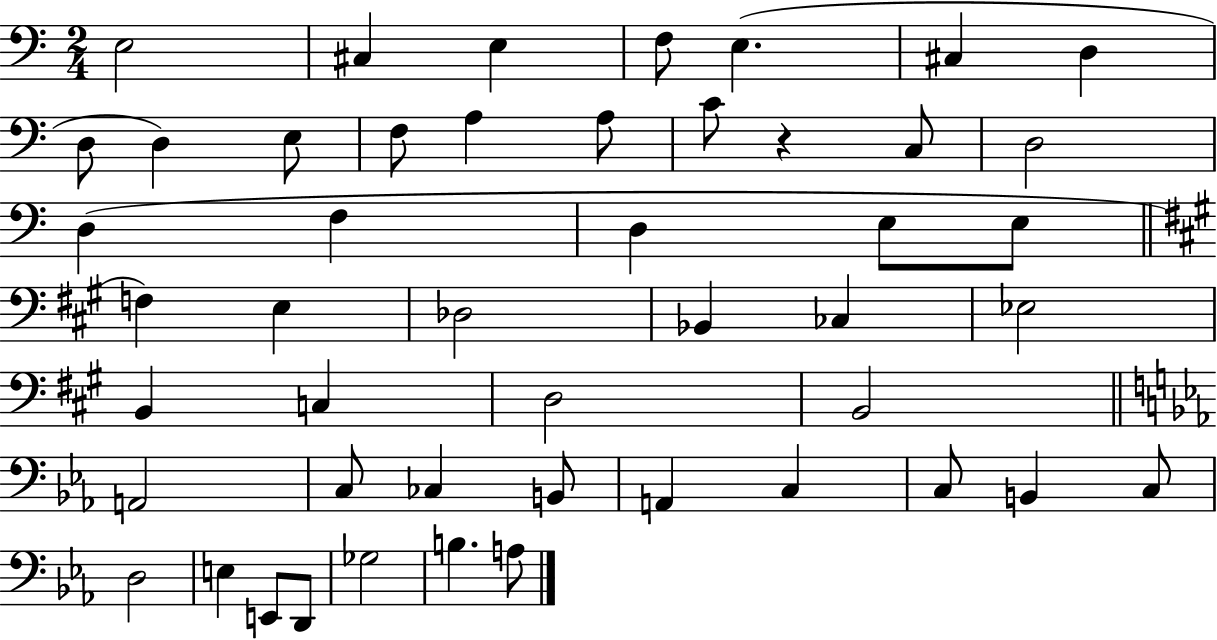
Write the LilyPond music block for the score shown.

{
  \clef bass
  \numericTimeSignature
  \time 2/4
  \key c \major
  e2 | cis4 e4 | f8 e4.( | cis4 d4 | \break d8 d4) e8 | f8 a4 a8 | c'8 r4 c8 | d2 | \break d4( f4 | d4 e8 e8 | \bar "||" \break \key a \major f4) e4 | des2 | bes,4 ces4 | ees2 | \break b,4 c4 | d2 | b,2 | \bar "||" \break \key ees \major a,2 | c8 ces4 b,8 | a,4 c4 | c8 b,4 c8 | \break d2 | e4 e,8 d,8 | ges2 | b4. a8 | \break \bar "|."
}